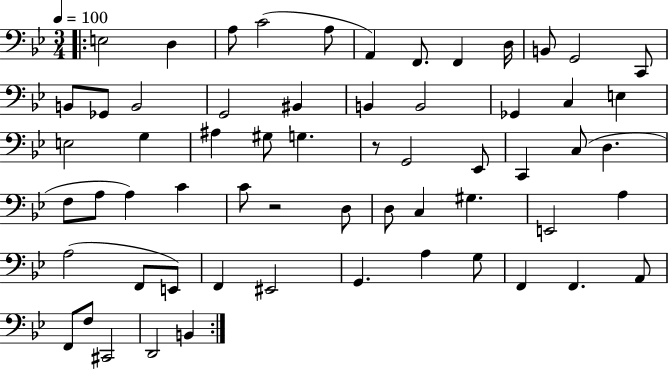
E3/h D3/q A3/e C4/h A3/e A2/q F2/e. F2/q D3/s B2/e G2/h C2/e B2/e Gb2/e B2/h G2/h B#2/q B2/q B2/h Gb2/q C3/q E3/q E3/h G3/q A#3/q G#3/e G3/q. R/e G2/h Eb2/e C2/q C3/e D3/q. F3/e A3/e A3/q C4/q C4/e R/h D3/e D3/e C3/q G#3/q. E2/h A3/q A3/h F2/e E2/e F2/q E#2/h G2/q. A3/q G3/e F2/q F2/q. A2/e F2/e F3/e C#2/h D2/h B2/q